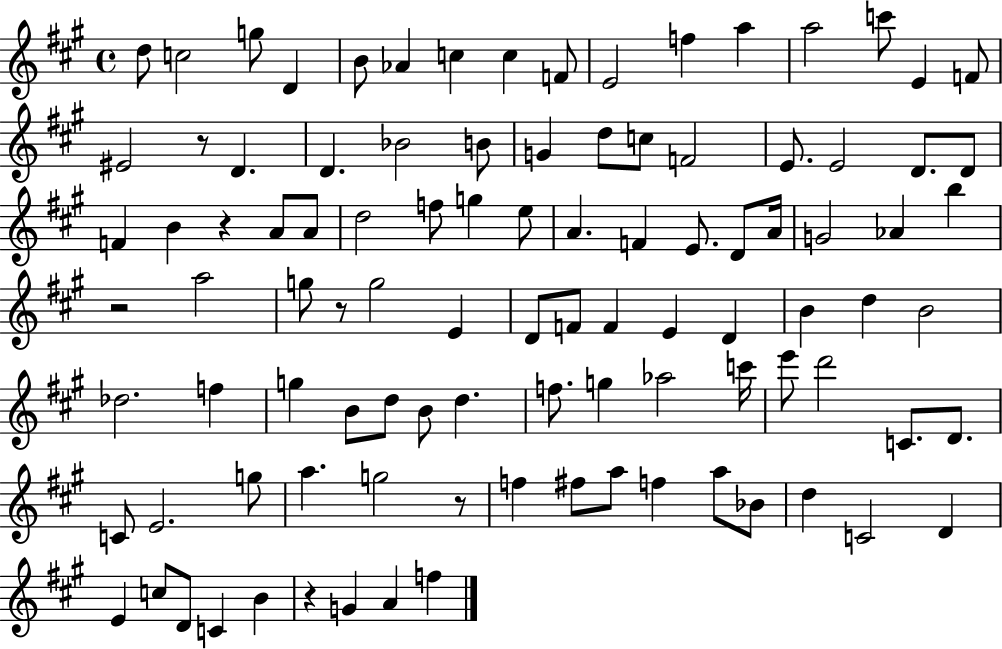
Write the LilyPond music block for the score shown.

{
  \clef treble
  \time 4/4
  \defaultTimeSignature
  \key a \major
  d''8 c''2 g''8 d'4 | b'8 aes'4 c''4 c''4 f'8 | e'2 f''4 a''4 | a''2 c'''8 e'4 f'8 | \break eis'2 r8 d'4. | d'4. bes'2 b'8 | g'4 d''8 c''8 f'2 | e'8. e'2 d'8. d'8 | \break f'4 b'4 r4 a'8 a'8 | d''2 f''8 g''4 e''8 | a'4. f'4 e'8. d'8 a'16 | g'2 aes'4 b''4 | \break r2 a''2 | g''8 r8 g''2 e'4 | d'8 f'8 f'4 e'4 d'4 | b'4 d''4 b'2 | \break des''2. f''4 | g''4 b'8 d''8 b'8 d''4. | f''8. g''4 aes''2 c'''16 | e'''8 d'''2 c'8. d'8. | \break c'8 e'2. g''8 | a''4. g''2 r8 | f''4 fis''8 a''8 f''4 a''8 bes'8 | d''4 c'2 d'4 | \break e'4 c''8 d'8 c'4 b'4 | r4 g'4 a'4 f''4 | \bar "|."
}